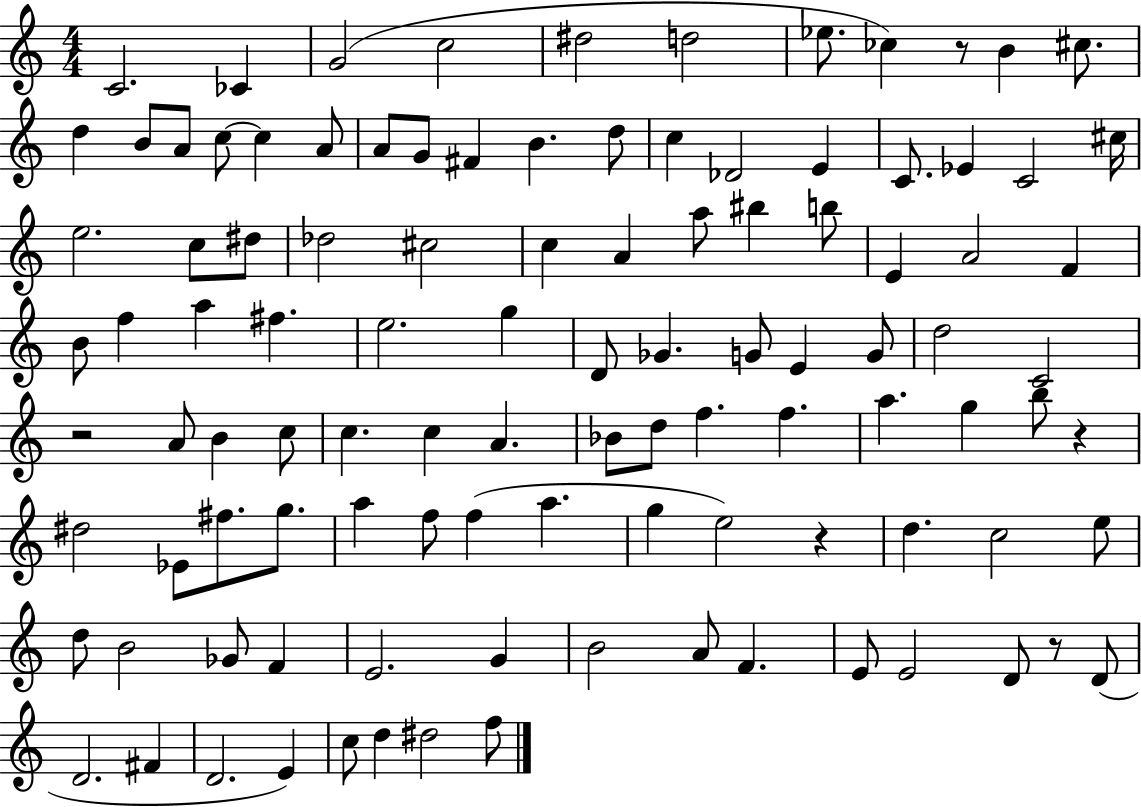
{
  \clef treble
  \numericTimeSignature
  \time 4/4
  \key c \major
  c'2. ces'4 | g'2( c''2 | dis''2 d''2 | ees''8. ces''4) r8 b'4 cis''8. | \break d''4 b'8 a'8 c''8~ c''4 a'8 | a'8 g'8 fis'4 b'4. d''8 | c''4 des'2 e'4 | c'8. ees'4 c'2 cis''16 | \break e''2. c''8 dis''8 | des''2 cis''2 | c''4 a'4 a''8 bis''4 b''8 | e'4 a'2 f'4 | \break b'8 f''4 a''4 fis''4. | e''2. g''4 | d'8 ges'4. g'8 e'4 g'8 | d''2 c'2 | \break r2 a'8 b'4 c''8 | c''4. c''4 a'4. | bes'8 d''8 f''4. f''4. | a''4. g''4 b''8 r4 | \break dis''2 ees'8 fis''8. g''8. | a''4 f''8 f''4( a''4. | g''4 e''2) r4 | d''4. c''2 e''8 | \break d''8 b'2 ges'8 f'4 | e'2. g'4 | b'2 a'8 f'4. | e'8 e'2 d'8 r8 d'8( | \break d'2. fis'4 | d'2. e'4) | c''8 d''4 dis''2 f''8 | \bar "|."
}